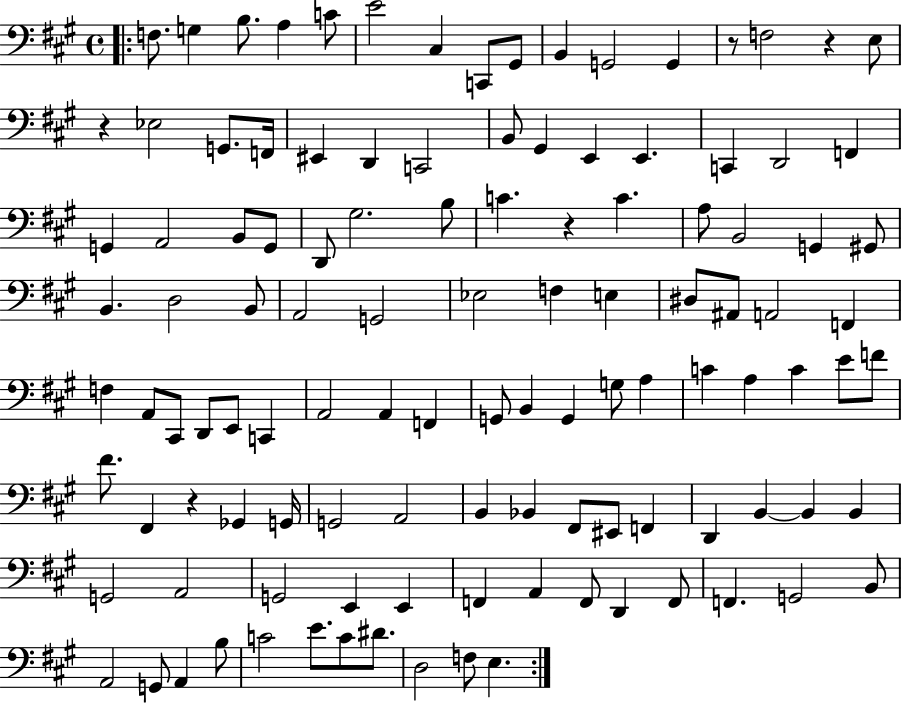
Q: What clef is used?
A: bass